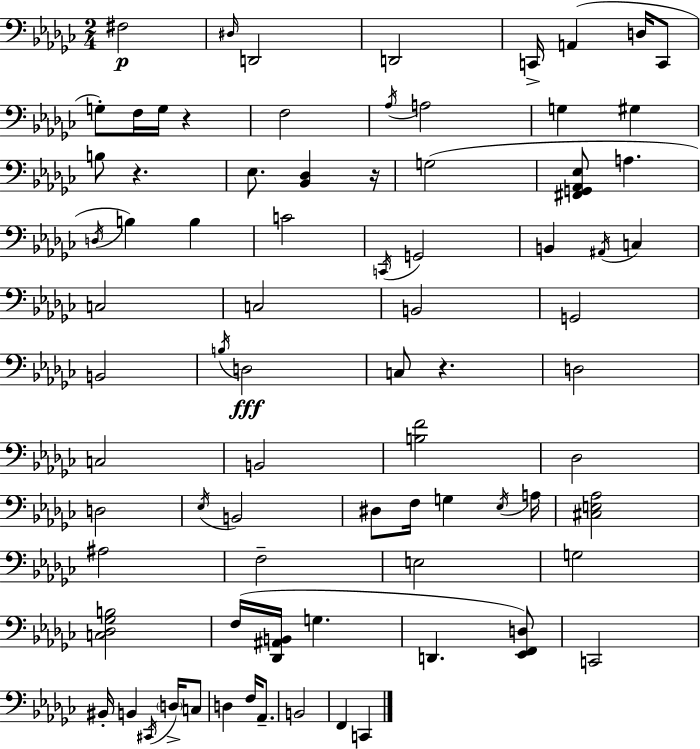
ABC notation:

X:1
T:
M:2/4
L:1/8
K:Ebm clef=bass
!p!^F,4 | {^D,/2} =D,,4 | =D,,4 | !accent!=C,,/2 (=A,,2 =D,/2 =C,, |
.=G,) F,/2 =G,/2 z2 | F,4 | {/A,/2} =A,4 | =G,2 ^G,2 |
=B, z3 | E,3/2 [B,,D,]2 z/2 | (=G,4 | [^F,,=G,,A,,E,] =A,3 |
{/=D,/2} =B,2) =B,2 | =C4 | {/=C,,/2} =G,,4 | =B,,2 {/^A,,/2} =C,2 |
=C,4 | =C,4 | =B,,4 | =G,,4 |
=B,,4 | {/=B,/2} !fff!=D,4 | =C, z3 | =D,4 |
=C,4 | =B,,4 | [=B,F]4 | D,4 |
=D,4 | {/E,/2} =B,,4 | ^D, F,/2 =G,2 {/E,/2} =A,/2 | [^C,=E,A,]4 |
^A,4 | !tenuto!F,4 | =E,4 | =G,4 |
[=C,D,G,=B,]4 | (F,/2 [D,,^A,,=B,,]/2 =G,3 | =D,,3 [E,,F,,=D,]) | =C,,4 |
.^B,,/2 =B,,2 {/^C,,/2} !accent!=D,/2 =C, | =D,2 F,/2 !tenuto!A,,3/2 | =B,,4 | F,,2 =C,,2 |]